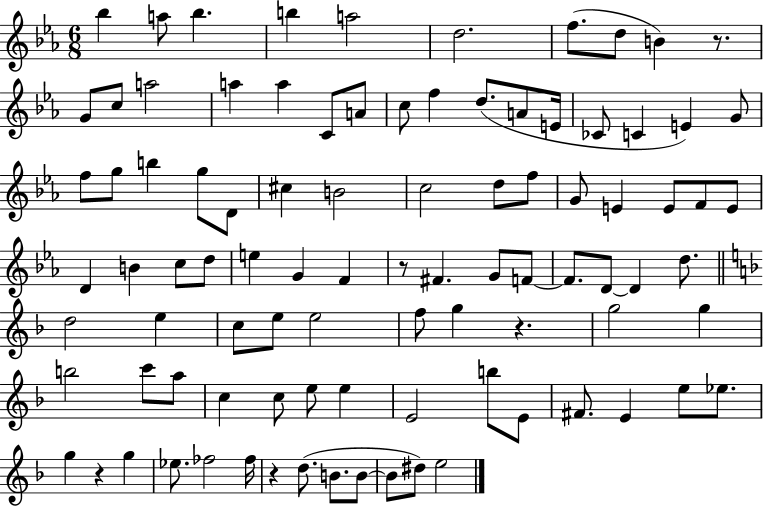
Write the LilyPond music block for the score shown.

{
  \clef treble
  \numericTimeSignature
  \time 6/8
  \key ees \major
  bes''4 a''8 bes''4. | b''4 a''2 | d''2. | f''8.( d''8 b'4) r8. | \break g'8 c''8 a''2 | a''4 a''4 c'8 a'8 | c''8 f''4 d''8.( a'8 e'16 | ces'8 c'4 e'4) g'8 | \break f''8 g''8 b''4 g''8 d'8 | cis''4 b'2 | c''2 d''8 f''8 | g'8 e'4 e'8 f'8 e'8 | \break d'4 b'4 c''8 d''8 | e''4 g'4 f'4 | r8 fis'4. g'8 f'8~ | f'8. d'8~ d'4 d''8. | \break \bar "||" \break \key f \major d''2 e''4 | c''8 e''8 e''2 | f''8 g''4 r4. | g''2 g''4 | \break b''2 c'''8 a''8 | c''4 c''8 e''8 e''4 | e'2 b''8 e'8 | fis'8. e'4 e''8 ees''8. | \break g''4 r4 g''4 | ees''8. fes''2 fes''16 | r4 d''8.( b'8. b'8~ | b'8 dis''8) e''2 | \break \bar "|."
}